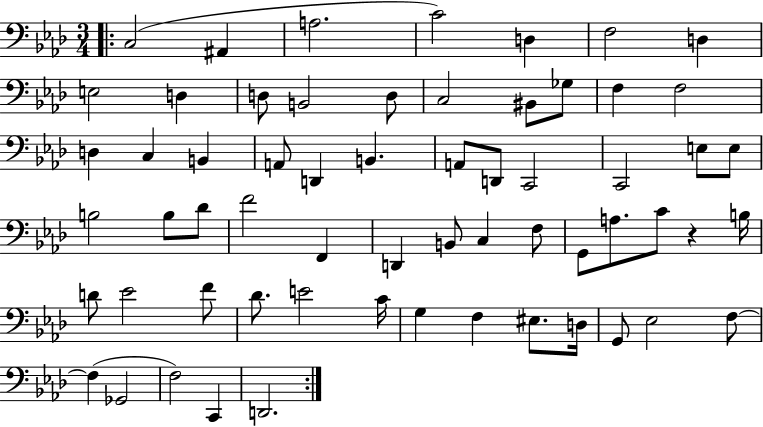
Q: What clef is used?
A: bass